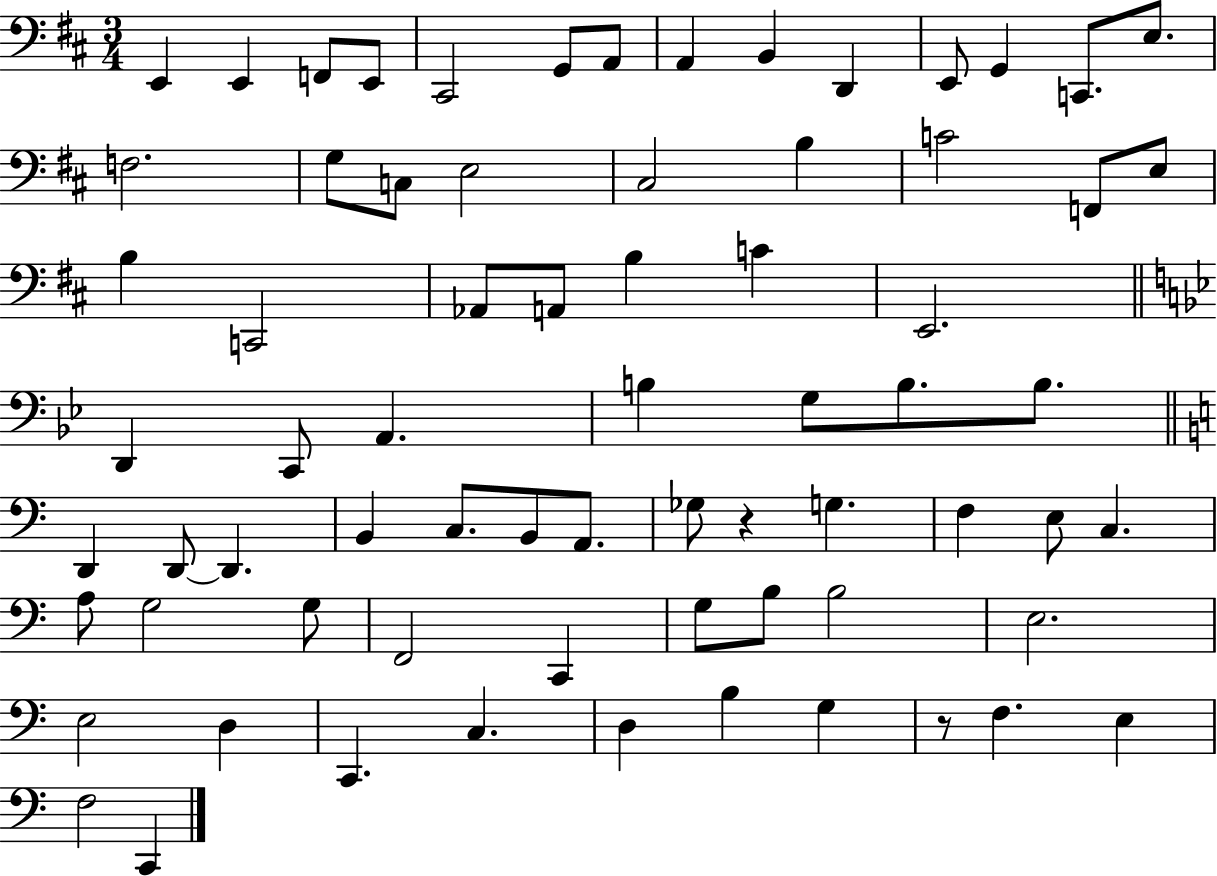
{
  \clef bass
  \numericTimeSignature
  \time 3/4
  \key d \major
  e,4 e,4 f,8 e,8 | cis,2 g,8 a,8 | a,4 b,4 d,4 | e,8 g,4 c,8. e8. | \break f2. | g8 c8 e2 | cis2 b4 | c'2 f,8 e8 | \break b4 c,2 | aes,8 a,8 b4 c'4 | e,2. | \bar "||" \break \key g \minor d,4 c,8 a,4. | b4 g8 b8. b8. | \bar "||" \break \key c \major d,4 d,8~ d,4. | b,4 c8. b,8 a,8. | ges8 r4 g4. | f4 e8 c4. | \break a8 g2 g8 | f,2 c,4 | g8 b8 b2 | e2. | \break e2 d4 | c,4. c4. | d4 b4 g4 | r8 f4. e4 | \break f2 c,4 | \bar "|."
}